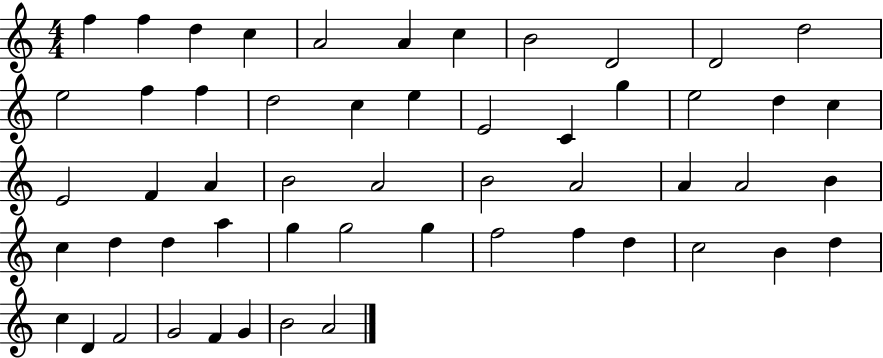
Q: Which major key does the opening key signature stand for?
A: C major